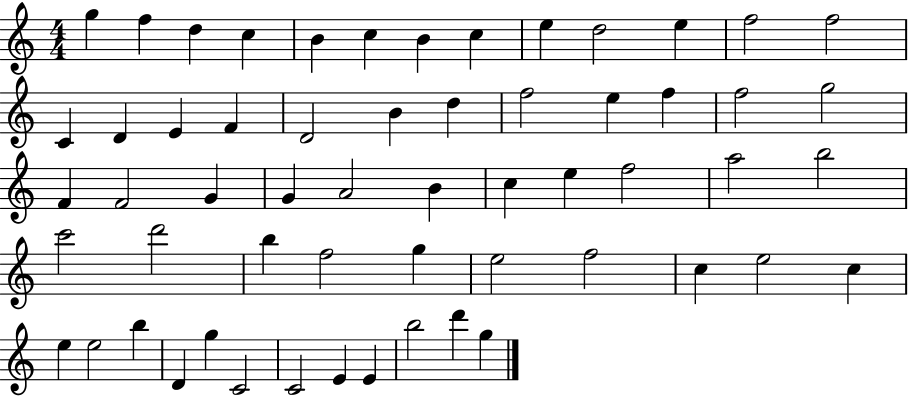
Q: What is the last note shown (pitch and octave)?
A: G5